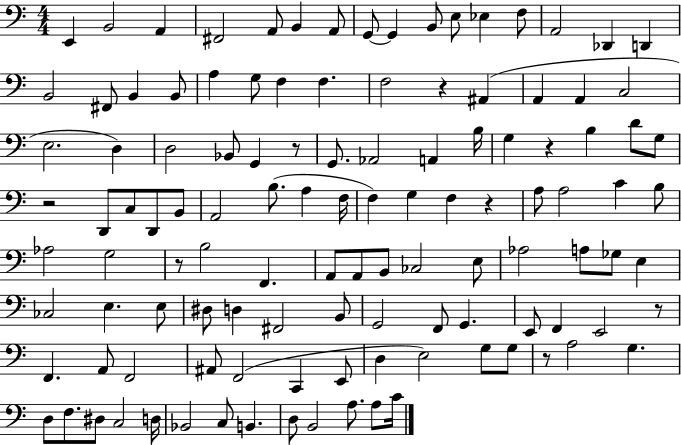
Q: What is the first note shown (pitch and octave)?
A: E2